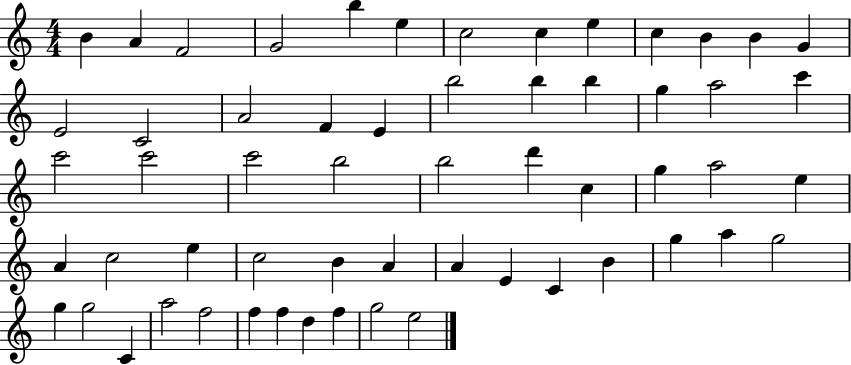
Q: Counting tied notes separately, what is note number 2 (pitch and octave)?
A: A4